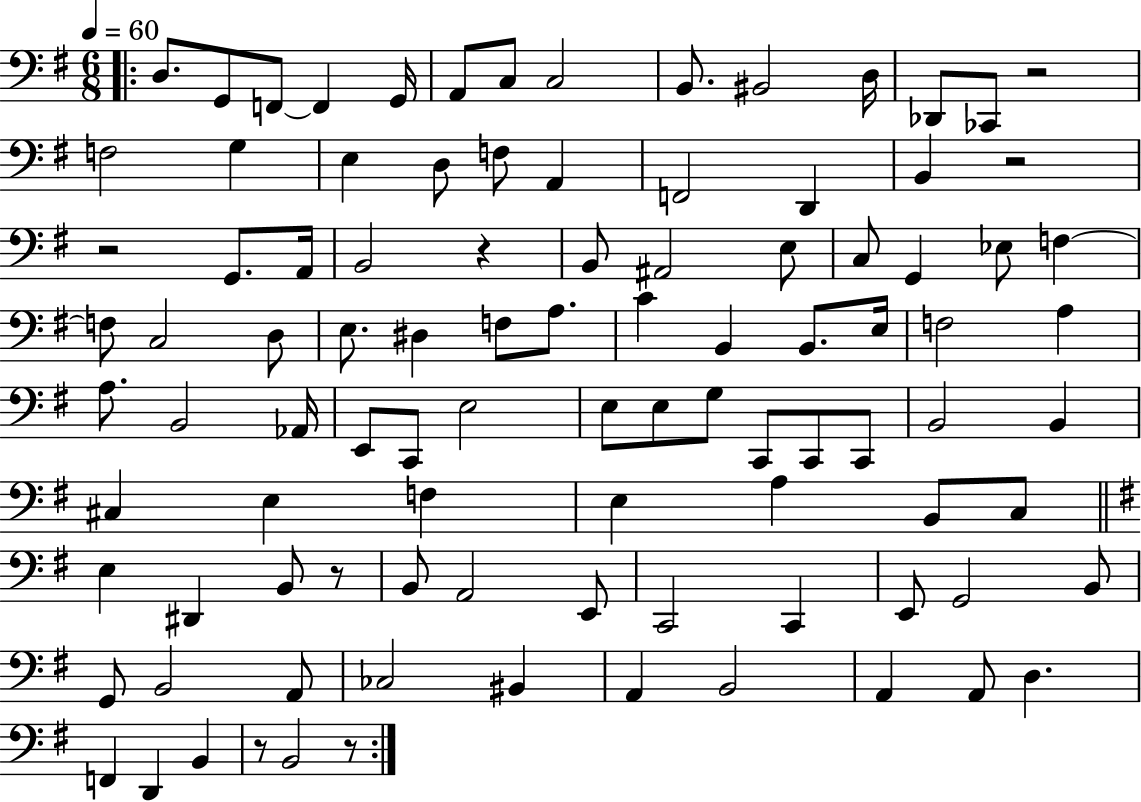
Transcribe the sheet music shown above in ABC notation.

X:1
T:
M:6/8
L:1/8
Q:1/4=60
K:G clef=bass
|: D,3/2 G,, =F,,- =F,,2 G,,/2 | A,, C, C,4 | B,,3/2 ^B,,4 D,/2 | _D,, _C,, z4 |
=F,4 G,2 | E,2 D, =F, A,,2 | =F,,4 D,,2 | B,,2 z4 |
z4 G,,3/2 A,,/2 | B,,4 z2 | B,, ^A,,4 E, | C, G,,2 _E, =F,2- |
=F, C,4 D, | E,3/2 ^D,2 =F, A,3/2 | C2 B,,2 B,,3/2 E,/2 | =F,4 A,2 |
A,3/2 B,,4 _A,,/2 | E,, C,, E,4 | E, E, G, C,, C,, C,, | B,,4 B,,2 |
^C,2 E,2 =F,2 | E,2 A,2 B,, C, ||
K:G clef=bass
E,2 ^D,,2 B,, z | B,, A,,4 E,, | C,,4 C,,2 | E,, G,,4 B,, |
G,, B,,4 A,, | _C,4 ^B,,2 | A,,2 B,,4 | A,,2 A,, D,3 |
=F,,2 D,,2 B,,2 | z B,,4 z :|